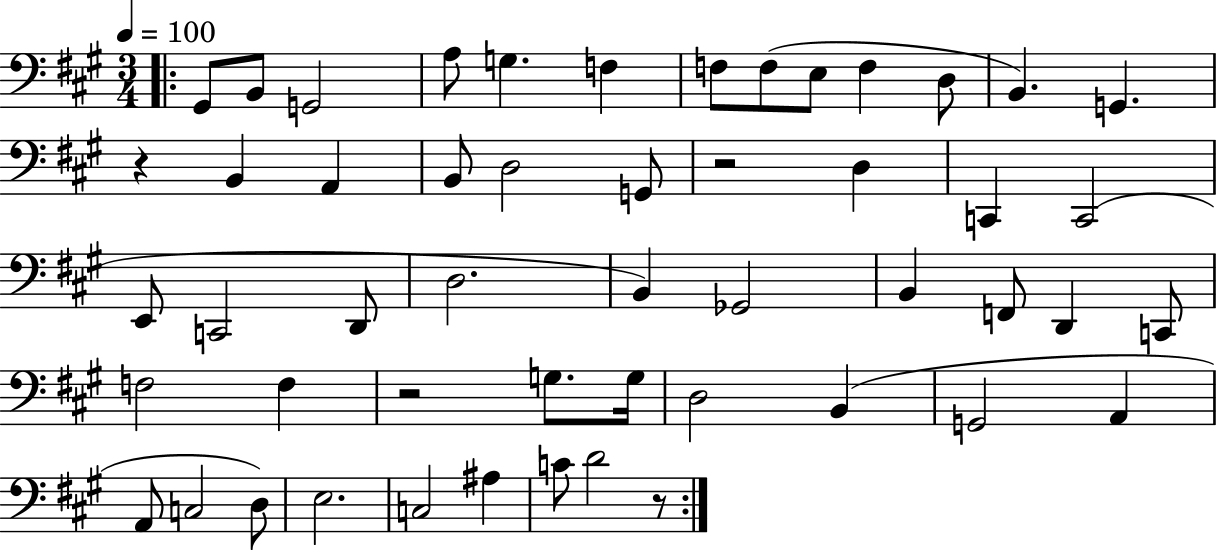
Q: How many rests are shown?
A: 4